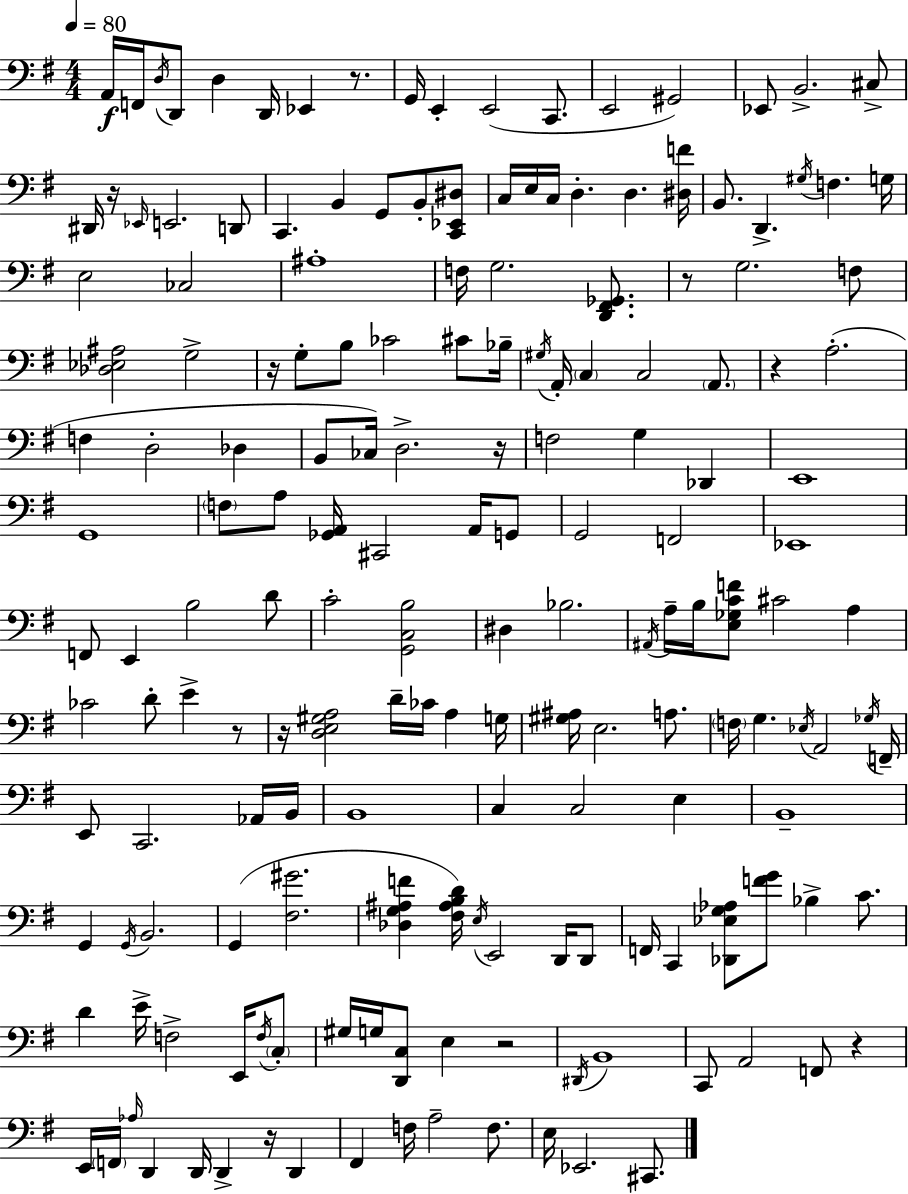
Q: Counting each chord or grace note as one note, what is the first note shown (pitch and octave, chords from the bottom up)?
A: A2